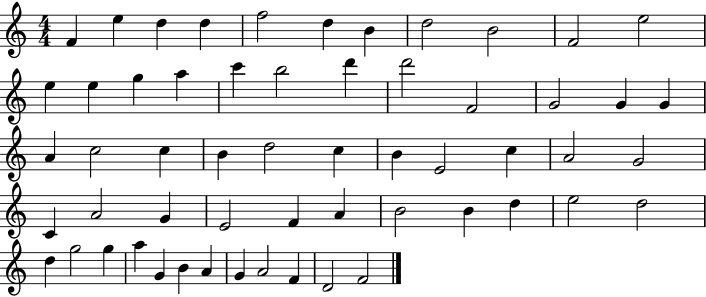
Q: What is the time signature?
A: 4/4